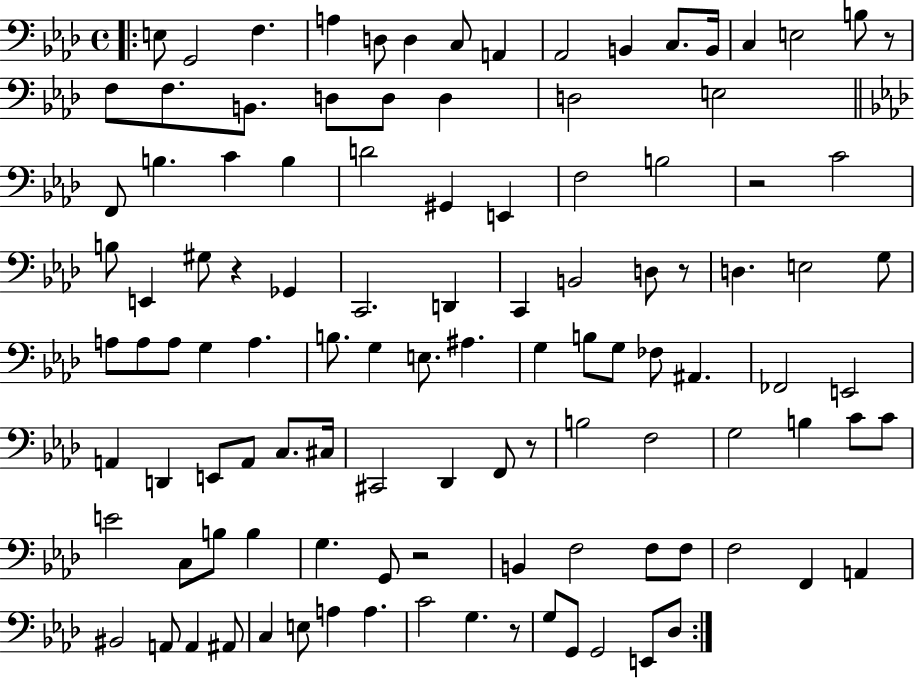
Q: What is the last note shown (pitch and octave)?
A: Db3